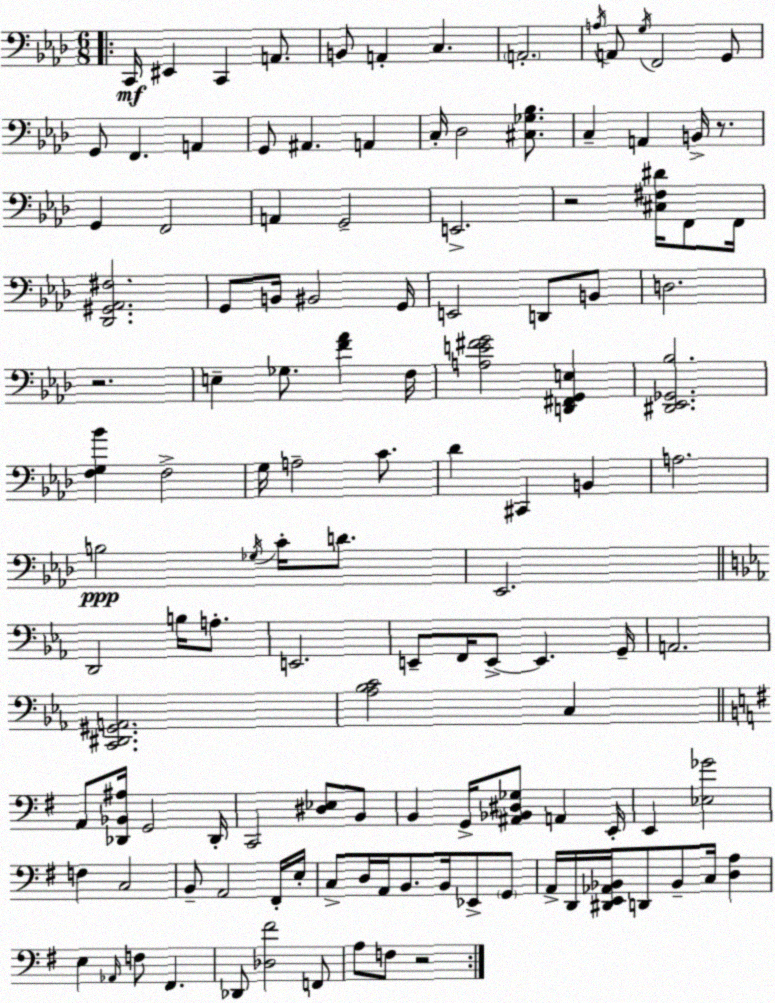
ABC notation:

X:1
T:
M:6/8
L:1/8
K:Fm clef=bass
|: !mf!C,,/2 ^E,,2 C,,2 =A,,3/2 | =B,, .=A,,2 C,3 | .=A,,6 | {/=A,/2} =A,, {/G,/2} F,,4 G,, |
G,, F,,3 =A,,2 | G,, ^A,,3 =A,,2 | .C,/2 D,4 [^C,_G,B,]3/2 | !tenuto!C,2 =A,,2 !accent!=B,,/2 z3/2 |
G,,2 F,,4 | =A,,2 !tenuto!G,,4 | !accent!=E,,6 | z4 [^C,^F,^D]/2 =F,, =F,,/2 |
[D,,^G,,A,,^F,]6 | G,, =B,,/2 ^B,,4 G,,/2 | =E,,4 =D,, =B,, | =D,6 |
z6 | !tenuto!=E,2 _G,3/2 [FA]2 F,/2 | [=A,=E^FG]4 [=D,,^F,,G,,=E,]2 | [^D,,E,,_G,,B,]6 |
[F,G,B]2 !accent!F,4 | G,/2 !tenuto!=A,4 C3/2 | D2 ^C,,2 =B,,2 | =A,6 |
!ppp!=B,4 {/_G,/2} .C/2 =D3/2 | E,,6 ||
K:Eb clef=bass
D,,4 =B,/2 .=A,3/2 | =E,,6 | !tenuto!=E,, F,,/2 !accent!=E,,- =E,,3 !tenuto!G,,/2 | =A,,6 |
[C,,^D,,^G,,=A,,]6 | [A,B,C]4 C,2 ||
K:G clef=bass
A,, [_D,,_B,,^A,]/2 G,,4 ._D,,/2 | C,,4 [^D,_E,] B,, | B,,2 !accent!G,,/2 [^A,,_B,,^D,_G,] =A,,2 .E,,/2 | E,,2 [_E,_G]4 |
=F,2 C,4 | !tenuto!B,, A,,4 .F,,/2 .E,/2 | !accent!C, D,/2 A,,/2 B,,3/2 B,,/2 !accent!_E,, G,, | !accent!A,,/2 D,,/2 [^D,,E,,_A,,_B,,]/2 =D,, !tenuto!_B,, C,/2 [=D,=A,]2 |
E,2 {_A,,/2} =F, ^F,,3 | _D,, [_D,F]4 =F,, | A, =F, z4 :|